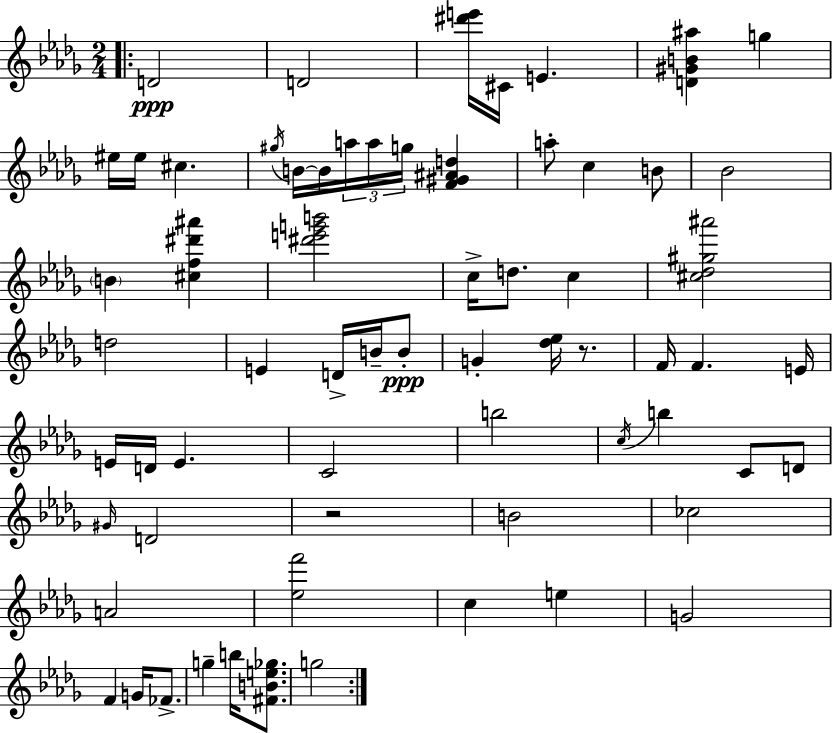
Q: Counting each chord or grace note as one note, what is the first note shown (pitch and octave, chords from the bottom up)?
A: D4